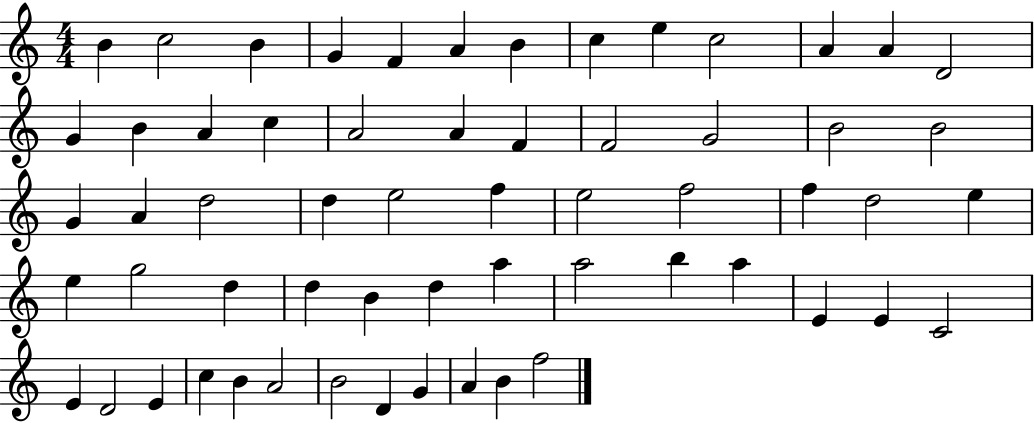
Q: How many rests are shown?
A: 0